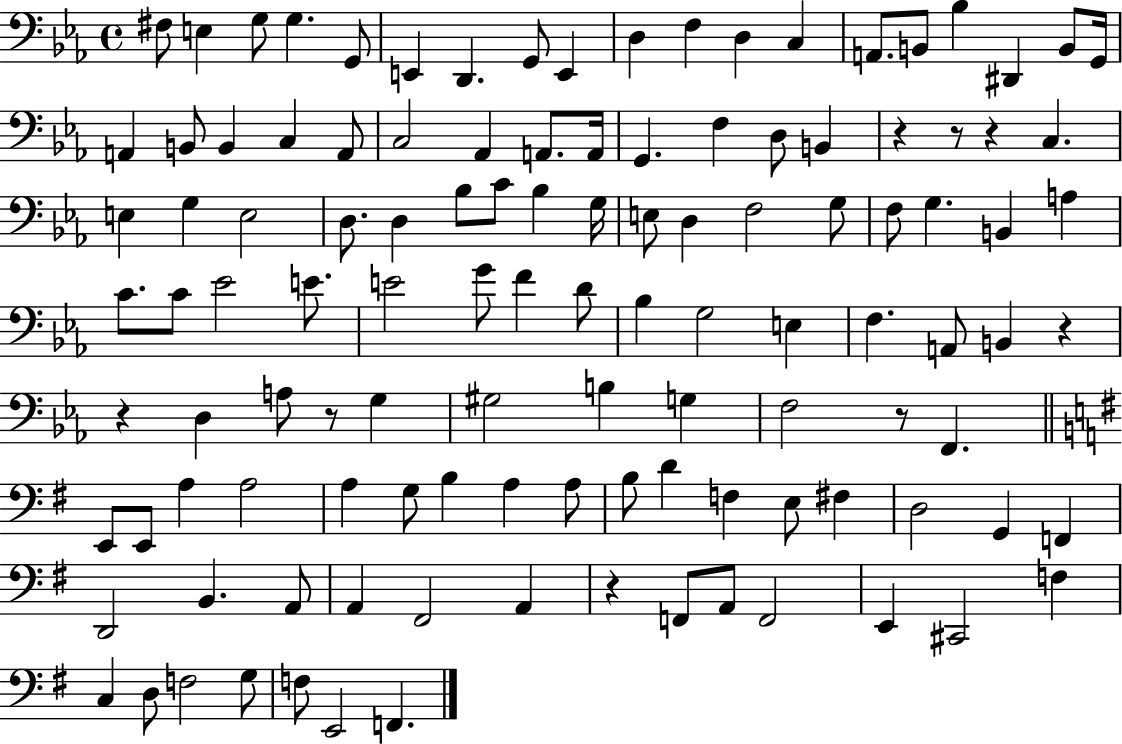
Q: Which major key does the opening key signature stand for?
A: Eb major